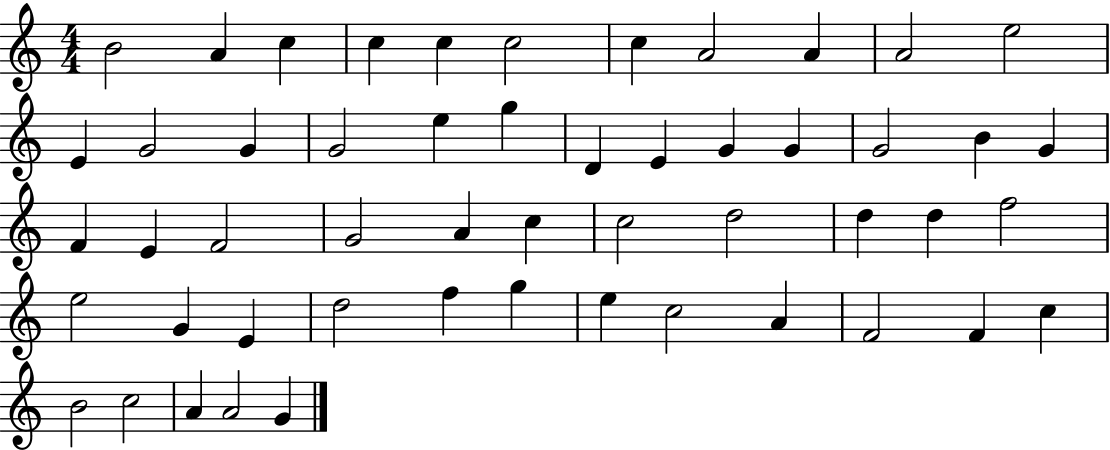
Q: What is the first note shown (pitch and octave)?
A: B4